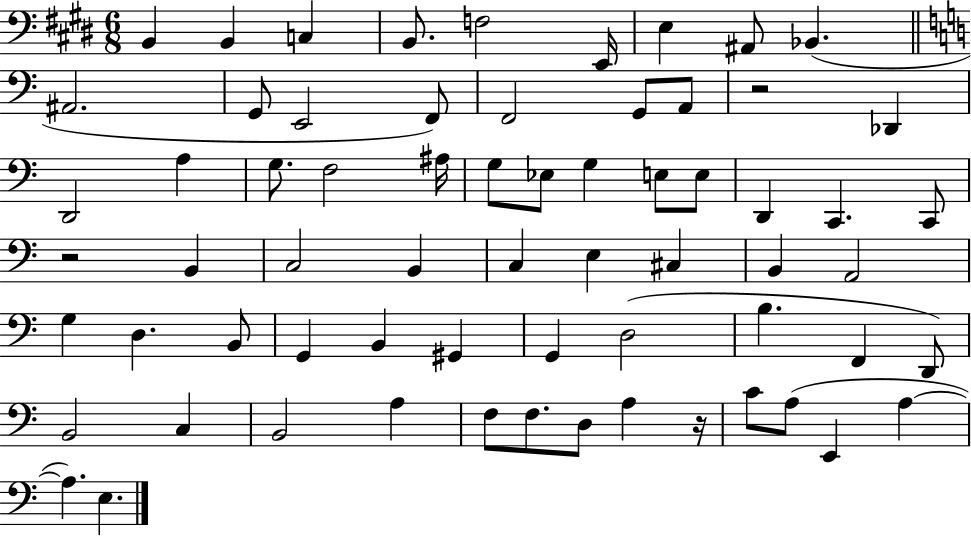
X:1
T:
M:6/8
L:1/8
K:E clef=bass
B,,2 B,,2 =C,2 | B,,3/2 =F,4 E,,/2 | E,2 ^A,, (_B,,3 ||
K:C clef=bass
^A,,6 | G,, E,,4 F,,) | F,,4 G,, A,, | z4 _D,,2 |
D,,4 A,2 | G,3/2 F,4 ^A,/2 | G, _E, G,2 =E, =E, | D,,2 C,,3 C,, |
z4 B,,2 | C,4 B,,2 | C,2 E,2 ^C,2 | B,,2 A,,4 |
G,2 D,3 B,, | G,,2 B,,2 ^G,,2 | G,,2 (D,4 | B,3 F,,2 D,,) |
B,,4 C,2 | B,,4 A,2 | F, F,3/2 D, A,2 z/2 | C (A, E,,2 A,2- |
A,3) E,3 |]